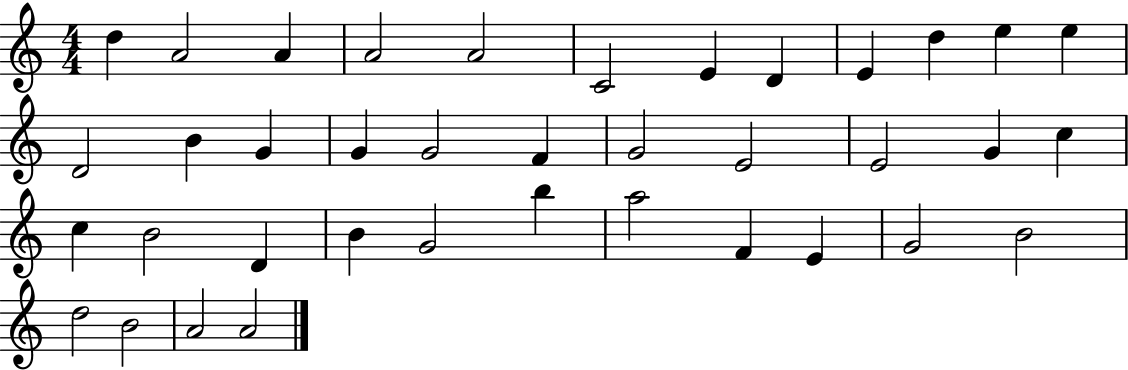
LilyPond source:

{
  \clef treble
  \numericTimeSignature
  \time 4/4
  \key c \major
  d''4 a'2 a'4 | a'2 a'2 | c'2 e'4 d'4 | e'4 d''4 e''4 e''4 | \break d'2 b'4 g'4 | g'4 g'2 f'4 | g'2 e'2 | e'2 g'4 c''4 | \break c''4 b'2 d'4 | b'4 g'2 b''4 | a''2 f'4 e'4 | g'2 b'2 | \break d''2 b'2 | a'2 a'2 | \bar "|."
}